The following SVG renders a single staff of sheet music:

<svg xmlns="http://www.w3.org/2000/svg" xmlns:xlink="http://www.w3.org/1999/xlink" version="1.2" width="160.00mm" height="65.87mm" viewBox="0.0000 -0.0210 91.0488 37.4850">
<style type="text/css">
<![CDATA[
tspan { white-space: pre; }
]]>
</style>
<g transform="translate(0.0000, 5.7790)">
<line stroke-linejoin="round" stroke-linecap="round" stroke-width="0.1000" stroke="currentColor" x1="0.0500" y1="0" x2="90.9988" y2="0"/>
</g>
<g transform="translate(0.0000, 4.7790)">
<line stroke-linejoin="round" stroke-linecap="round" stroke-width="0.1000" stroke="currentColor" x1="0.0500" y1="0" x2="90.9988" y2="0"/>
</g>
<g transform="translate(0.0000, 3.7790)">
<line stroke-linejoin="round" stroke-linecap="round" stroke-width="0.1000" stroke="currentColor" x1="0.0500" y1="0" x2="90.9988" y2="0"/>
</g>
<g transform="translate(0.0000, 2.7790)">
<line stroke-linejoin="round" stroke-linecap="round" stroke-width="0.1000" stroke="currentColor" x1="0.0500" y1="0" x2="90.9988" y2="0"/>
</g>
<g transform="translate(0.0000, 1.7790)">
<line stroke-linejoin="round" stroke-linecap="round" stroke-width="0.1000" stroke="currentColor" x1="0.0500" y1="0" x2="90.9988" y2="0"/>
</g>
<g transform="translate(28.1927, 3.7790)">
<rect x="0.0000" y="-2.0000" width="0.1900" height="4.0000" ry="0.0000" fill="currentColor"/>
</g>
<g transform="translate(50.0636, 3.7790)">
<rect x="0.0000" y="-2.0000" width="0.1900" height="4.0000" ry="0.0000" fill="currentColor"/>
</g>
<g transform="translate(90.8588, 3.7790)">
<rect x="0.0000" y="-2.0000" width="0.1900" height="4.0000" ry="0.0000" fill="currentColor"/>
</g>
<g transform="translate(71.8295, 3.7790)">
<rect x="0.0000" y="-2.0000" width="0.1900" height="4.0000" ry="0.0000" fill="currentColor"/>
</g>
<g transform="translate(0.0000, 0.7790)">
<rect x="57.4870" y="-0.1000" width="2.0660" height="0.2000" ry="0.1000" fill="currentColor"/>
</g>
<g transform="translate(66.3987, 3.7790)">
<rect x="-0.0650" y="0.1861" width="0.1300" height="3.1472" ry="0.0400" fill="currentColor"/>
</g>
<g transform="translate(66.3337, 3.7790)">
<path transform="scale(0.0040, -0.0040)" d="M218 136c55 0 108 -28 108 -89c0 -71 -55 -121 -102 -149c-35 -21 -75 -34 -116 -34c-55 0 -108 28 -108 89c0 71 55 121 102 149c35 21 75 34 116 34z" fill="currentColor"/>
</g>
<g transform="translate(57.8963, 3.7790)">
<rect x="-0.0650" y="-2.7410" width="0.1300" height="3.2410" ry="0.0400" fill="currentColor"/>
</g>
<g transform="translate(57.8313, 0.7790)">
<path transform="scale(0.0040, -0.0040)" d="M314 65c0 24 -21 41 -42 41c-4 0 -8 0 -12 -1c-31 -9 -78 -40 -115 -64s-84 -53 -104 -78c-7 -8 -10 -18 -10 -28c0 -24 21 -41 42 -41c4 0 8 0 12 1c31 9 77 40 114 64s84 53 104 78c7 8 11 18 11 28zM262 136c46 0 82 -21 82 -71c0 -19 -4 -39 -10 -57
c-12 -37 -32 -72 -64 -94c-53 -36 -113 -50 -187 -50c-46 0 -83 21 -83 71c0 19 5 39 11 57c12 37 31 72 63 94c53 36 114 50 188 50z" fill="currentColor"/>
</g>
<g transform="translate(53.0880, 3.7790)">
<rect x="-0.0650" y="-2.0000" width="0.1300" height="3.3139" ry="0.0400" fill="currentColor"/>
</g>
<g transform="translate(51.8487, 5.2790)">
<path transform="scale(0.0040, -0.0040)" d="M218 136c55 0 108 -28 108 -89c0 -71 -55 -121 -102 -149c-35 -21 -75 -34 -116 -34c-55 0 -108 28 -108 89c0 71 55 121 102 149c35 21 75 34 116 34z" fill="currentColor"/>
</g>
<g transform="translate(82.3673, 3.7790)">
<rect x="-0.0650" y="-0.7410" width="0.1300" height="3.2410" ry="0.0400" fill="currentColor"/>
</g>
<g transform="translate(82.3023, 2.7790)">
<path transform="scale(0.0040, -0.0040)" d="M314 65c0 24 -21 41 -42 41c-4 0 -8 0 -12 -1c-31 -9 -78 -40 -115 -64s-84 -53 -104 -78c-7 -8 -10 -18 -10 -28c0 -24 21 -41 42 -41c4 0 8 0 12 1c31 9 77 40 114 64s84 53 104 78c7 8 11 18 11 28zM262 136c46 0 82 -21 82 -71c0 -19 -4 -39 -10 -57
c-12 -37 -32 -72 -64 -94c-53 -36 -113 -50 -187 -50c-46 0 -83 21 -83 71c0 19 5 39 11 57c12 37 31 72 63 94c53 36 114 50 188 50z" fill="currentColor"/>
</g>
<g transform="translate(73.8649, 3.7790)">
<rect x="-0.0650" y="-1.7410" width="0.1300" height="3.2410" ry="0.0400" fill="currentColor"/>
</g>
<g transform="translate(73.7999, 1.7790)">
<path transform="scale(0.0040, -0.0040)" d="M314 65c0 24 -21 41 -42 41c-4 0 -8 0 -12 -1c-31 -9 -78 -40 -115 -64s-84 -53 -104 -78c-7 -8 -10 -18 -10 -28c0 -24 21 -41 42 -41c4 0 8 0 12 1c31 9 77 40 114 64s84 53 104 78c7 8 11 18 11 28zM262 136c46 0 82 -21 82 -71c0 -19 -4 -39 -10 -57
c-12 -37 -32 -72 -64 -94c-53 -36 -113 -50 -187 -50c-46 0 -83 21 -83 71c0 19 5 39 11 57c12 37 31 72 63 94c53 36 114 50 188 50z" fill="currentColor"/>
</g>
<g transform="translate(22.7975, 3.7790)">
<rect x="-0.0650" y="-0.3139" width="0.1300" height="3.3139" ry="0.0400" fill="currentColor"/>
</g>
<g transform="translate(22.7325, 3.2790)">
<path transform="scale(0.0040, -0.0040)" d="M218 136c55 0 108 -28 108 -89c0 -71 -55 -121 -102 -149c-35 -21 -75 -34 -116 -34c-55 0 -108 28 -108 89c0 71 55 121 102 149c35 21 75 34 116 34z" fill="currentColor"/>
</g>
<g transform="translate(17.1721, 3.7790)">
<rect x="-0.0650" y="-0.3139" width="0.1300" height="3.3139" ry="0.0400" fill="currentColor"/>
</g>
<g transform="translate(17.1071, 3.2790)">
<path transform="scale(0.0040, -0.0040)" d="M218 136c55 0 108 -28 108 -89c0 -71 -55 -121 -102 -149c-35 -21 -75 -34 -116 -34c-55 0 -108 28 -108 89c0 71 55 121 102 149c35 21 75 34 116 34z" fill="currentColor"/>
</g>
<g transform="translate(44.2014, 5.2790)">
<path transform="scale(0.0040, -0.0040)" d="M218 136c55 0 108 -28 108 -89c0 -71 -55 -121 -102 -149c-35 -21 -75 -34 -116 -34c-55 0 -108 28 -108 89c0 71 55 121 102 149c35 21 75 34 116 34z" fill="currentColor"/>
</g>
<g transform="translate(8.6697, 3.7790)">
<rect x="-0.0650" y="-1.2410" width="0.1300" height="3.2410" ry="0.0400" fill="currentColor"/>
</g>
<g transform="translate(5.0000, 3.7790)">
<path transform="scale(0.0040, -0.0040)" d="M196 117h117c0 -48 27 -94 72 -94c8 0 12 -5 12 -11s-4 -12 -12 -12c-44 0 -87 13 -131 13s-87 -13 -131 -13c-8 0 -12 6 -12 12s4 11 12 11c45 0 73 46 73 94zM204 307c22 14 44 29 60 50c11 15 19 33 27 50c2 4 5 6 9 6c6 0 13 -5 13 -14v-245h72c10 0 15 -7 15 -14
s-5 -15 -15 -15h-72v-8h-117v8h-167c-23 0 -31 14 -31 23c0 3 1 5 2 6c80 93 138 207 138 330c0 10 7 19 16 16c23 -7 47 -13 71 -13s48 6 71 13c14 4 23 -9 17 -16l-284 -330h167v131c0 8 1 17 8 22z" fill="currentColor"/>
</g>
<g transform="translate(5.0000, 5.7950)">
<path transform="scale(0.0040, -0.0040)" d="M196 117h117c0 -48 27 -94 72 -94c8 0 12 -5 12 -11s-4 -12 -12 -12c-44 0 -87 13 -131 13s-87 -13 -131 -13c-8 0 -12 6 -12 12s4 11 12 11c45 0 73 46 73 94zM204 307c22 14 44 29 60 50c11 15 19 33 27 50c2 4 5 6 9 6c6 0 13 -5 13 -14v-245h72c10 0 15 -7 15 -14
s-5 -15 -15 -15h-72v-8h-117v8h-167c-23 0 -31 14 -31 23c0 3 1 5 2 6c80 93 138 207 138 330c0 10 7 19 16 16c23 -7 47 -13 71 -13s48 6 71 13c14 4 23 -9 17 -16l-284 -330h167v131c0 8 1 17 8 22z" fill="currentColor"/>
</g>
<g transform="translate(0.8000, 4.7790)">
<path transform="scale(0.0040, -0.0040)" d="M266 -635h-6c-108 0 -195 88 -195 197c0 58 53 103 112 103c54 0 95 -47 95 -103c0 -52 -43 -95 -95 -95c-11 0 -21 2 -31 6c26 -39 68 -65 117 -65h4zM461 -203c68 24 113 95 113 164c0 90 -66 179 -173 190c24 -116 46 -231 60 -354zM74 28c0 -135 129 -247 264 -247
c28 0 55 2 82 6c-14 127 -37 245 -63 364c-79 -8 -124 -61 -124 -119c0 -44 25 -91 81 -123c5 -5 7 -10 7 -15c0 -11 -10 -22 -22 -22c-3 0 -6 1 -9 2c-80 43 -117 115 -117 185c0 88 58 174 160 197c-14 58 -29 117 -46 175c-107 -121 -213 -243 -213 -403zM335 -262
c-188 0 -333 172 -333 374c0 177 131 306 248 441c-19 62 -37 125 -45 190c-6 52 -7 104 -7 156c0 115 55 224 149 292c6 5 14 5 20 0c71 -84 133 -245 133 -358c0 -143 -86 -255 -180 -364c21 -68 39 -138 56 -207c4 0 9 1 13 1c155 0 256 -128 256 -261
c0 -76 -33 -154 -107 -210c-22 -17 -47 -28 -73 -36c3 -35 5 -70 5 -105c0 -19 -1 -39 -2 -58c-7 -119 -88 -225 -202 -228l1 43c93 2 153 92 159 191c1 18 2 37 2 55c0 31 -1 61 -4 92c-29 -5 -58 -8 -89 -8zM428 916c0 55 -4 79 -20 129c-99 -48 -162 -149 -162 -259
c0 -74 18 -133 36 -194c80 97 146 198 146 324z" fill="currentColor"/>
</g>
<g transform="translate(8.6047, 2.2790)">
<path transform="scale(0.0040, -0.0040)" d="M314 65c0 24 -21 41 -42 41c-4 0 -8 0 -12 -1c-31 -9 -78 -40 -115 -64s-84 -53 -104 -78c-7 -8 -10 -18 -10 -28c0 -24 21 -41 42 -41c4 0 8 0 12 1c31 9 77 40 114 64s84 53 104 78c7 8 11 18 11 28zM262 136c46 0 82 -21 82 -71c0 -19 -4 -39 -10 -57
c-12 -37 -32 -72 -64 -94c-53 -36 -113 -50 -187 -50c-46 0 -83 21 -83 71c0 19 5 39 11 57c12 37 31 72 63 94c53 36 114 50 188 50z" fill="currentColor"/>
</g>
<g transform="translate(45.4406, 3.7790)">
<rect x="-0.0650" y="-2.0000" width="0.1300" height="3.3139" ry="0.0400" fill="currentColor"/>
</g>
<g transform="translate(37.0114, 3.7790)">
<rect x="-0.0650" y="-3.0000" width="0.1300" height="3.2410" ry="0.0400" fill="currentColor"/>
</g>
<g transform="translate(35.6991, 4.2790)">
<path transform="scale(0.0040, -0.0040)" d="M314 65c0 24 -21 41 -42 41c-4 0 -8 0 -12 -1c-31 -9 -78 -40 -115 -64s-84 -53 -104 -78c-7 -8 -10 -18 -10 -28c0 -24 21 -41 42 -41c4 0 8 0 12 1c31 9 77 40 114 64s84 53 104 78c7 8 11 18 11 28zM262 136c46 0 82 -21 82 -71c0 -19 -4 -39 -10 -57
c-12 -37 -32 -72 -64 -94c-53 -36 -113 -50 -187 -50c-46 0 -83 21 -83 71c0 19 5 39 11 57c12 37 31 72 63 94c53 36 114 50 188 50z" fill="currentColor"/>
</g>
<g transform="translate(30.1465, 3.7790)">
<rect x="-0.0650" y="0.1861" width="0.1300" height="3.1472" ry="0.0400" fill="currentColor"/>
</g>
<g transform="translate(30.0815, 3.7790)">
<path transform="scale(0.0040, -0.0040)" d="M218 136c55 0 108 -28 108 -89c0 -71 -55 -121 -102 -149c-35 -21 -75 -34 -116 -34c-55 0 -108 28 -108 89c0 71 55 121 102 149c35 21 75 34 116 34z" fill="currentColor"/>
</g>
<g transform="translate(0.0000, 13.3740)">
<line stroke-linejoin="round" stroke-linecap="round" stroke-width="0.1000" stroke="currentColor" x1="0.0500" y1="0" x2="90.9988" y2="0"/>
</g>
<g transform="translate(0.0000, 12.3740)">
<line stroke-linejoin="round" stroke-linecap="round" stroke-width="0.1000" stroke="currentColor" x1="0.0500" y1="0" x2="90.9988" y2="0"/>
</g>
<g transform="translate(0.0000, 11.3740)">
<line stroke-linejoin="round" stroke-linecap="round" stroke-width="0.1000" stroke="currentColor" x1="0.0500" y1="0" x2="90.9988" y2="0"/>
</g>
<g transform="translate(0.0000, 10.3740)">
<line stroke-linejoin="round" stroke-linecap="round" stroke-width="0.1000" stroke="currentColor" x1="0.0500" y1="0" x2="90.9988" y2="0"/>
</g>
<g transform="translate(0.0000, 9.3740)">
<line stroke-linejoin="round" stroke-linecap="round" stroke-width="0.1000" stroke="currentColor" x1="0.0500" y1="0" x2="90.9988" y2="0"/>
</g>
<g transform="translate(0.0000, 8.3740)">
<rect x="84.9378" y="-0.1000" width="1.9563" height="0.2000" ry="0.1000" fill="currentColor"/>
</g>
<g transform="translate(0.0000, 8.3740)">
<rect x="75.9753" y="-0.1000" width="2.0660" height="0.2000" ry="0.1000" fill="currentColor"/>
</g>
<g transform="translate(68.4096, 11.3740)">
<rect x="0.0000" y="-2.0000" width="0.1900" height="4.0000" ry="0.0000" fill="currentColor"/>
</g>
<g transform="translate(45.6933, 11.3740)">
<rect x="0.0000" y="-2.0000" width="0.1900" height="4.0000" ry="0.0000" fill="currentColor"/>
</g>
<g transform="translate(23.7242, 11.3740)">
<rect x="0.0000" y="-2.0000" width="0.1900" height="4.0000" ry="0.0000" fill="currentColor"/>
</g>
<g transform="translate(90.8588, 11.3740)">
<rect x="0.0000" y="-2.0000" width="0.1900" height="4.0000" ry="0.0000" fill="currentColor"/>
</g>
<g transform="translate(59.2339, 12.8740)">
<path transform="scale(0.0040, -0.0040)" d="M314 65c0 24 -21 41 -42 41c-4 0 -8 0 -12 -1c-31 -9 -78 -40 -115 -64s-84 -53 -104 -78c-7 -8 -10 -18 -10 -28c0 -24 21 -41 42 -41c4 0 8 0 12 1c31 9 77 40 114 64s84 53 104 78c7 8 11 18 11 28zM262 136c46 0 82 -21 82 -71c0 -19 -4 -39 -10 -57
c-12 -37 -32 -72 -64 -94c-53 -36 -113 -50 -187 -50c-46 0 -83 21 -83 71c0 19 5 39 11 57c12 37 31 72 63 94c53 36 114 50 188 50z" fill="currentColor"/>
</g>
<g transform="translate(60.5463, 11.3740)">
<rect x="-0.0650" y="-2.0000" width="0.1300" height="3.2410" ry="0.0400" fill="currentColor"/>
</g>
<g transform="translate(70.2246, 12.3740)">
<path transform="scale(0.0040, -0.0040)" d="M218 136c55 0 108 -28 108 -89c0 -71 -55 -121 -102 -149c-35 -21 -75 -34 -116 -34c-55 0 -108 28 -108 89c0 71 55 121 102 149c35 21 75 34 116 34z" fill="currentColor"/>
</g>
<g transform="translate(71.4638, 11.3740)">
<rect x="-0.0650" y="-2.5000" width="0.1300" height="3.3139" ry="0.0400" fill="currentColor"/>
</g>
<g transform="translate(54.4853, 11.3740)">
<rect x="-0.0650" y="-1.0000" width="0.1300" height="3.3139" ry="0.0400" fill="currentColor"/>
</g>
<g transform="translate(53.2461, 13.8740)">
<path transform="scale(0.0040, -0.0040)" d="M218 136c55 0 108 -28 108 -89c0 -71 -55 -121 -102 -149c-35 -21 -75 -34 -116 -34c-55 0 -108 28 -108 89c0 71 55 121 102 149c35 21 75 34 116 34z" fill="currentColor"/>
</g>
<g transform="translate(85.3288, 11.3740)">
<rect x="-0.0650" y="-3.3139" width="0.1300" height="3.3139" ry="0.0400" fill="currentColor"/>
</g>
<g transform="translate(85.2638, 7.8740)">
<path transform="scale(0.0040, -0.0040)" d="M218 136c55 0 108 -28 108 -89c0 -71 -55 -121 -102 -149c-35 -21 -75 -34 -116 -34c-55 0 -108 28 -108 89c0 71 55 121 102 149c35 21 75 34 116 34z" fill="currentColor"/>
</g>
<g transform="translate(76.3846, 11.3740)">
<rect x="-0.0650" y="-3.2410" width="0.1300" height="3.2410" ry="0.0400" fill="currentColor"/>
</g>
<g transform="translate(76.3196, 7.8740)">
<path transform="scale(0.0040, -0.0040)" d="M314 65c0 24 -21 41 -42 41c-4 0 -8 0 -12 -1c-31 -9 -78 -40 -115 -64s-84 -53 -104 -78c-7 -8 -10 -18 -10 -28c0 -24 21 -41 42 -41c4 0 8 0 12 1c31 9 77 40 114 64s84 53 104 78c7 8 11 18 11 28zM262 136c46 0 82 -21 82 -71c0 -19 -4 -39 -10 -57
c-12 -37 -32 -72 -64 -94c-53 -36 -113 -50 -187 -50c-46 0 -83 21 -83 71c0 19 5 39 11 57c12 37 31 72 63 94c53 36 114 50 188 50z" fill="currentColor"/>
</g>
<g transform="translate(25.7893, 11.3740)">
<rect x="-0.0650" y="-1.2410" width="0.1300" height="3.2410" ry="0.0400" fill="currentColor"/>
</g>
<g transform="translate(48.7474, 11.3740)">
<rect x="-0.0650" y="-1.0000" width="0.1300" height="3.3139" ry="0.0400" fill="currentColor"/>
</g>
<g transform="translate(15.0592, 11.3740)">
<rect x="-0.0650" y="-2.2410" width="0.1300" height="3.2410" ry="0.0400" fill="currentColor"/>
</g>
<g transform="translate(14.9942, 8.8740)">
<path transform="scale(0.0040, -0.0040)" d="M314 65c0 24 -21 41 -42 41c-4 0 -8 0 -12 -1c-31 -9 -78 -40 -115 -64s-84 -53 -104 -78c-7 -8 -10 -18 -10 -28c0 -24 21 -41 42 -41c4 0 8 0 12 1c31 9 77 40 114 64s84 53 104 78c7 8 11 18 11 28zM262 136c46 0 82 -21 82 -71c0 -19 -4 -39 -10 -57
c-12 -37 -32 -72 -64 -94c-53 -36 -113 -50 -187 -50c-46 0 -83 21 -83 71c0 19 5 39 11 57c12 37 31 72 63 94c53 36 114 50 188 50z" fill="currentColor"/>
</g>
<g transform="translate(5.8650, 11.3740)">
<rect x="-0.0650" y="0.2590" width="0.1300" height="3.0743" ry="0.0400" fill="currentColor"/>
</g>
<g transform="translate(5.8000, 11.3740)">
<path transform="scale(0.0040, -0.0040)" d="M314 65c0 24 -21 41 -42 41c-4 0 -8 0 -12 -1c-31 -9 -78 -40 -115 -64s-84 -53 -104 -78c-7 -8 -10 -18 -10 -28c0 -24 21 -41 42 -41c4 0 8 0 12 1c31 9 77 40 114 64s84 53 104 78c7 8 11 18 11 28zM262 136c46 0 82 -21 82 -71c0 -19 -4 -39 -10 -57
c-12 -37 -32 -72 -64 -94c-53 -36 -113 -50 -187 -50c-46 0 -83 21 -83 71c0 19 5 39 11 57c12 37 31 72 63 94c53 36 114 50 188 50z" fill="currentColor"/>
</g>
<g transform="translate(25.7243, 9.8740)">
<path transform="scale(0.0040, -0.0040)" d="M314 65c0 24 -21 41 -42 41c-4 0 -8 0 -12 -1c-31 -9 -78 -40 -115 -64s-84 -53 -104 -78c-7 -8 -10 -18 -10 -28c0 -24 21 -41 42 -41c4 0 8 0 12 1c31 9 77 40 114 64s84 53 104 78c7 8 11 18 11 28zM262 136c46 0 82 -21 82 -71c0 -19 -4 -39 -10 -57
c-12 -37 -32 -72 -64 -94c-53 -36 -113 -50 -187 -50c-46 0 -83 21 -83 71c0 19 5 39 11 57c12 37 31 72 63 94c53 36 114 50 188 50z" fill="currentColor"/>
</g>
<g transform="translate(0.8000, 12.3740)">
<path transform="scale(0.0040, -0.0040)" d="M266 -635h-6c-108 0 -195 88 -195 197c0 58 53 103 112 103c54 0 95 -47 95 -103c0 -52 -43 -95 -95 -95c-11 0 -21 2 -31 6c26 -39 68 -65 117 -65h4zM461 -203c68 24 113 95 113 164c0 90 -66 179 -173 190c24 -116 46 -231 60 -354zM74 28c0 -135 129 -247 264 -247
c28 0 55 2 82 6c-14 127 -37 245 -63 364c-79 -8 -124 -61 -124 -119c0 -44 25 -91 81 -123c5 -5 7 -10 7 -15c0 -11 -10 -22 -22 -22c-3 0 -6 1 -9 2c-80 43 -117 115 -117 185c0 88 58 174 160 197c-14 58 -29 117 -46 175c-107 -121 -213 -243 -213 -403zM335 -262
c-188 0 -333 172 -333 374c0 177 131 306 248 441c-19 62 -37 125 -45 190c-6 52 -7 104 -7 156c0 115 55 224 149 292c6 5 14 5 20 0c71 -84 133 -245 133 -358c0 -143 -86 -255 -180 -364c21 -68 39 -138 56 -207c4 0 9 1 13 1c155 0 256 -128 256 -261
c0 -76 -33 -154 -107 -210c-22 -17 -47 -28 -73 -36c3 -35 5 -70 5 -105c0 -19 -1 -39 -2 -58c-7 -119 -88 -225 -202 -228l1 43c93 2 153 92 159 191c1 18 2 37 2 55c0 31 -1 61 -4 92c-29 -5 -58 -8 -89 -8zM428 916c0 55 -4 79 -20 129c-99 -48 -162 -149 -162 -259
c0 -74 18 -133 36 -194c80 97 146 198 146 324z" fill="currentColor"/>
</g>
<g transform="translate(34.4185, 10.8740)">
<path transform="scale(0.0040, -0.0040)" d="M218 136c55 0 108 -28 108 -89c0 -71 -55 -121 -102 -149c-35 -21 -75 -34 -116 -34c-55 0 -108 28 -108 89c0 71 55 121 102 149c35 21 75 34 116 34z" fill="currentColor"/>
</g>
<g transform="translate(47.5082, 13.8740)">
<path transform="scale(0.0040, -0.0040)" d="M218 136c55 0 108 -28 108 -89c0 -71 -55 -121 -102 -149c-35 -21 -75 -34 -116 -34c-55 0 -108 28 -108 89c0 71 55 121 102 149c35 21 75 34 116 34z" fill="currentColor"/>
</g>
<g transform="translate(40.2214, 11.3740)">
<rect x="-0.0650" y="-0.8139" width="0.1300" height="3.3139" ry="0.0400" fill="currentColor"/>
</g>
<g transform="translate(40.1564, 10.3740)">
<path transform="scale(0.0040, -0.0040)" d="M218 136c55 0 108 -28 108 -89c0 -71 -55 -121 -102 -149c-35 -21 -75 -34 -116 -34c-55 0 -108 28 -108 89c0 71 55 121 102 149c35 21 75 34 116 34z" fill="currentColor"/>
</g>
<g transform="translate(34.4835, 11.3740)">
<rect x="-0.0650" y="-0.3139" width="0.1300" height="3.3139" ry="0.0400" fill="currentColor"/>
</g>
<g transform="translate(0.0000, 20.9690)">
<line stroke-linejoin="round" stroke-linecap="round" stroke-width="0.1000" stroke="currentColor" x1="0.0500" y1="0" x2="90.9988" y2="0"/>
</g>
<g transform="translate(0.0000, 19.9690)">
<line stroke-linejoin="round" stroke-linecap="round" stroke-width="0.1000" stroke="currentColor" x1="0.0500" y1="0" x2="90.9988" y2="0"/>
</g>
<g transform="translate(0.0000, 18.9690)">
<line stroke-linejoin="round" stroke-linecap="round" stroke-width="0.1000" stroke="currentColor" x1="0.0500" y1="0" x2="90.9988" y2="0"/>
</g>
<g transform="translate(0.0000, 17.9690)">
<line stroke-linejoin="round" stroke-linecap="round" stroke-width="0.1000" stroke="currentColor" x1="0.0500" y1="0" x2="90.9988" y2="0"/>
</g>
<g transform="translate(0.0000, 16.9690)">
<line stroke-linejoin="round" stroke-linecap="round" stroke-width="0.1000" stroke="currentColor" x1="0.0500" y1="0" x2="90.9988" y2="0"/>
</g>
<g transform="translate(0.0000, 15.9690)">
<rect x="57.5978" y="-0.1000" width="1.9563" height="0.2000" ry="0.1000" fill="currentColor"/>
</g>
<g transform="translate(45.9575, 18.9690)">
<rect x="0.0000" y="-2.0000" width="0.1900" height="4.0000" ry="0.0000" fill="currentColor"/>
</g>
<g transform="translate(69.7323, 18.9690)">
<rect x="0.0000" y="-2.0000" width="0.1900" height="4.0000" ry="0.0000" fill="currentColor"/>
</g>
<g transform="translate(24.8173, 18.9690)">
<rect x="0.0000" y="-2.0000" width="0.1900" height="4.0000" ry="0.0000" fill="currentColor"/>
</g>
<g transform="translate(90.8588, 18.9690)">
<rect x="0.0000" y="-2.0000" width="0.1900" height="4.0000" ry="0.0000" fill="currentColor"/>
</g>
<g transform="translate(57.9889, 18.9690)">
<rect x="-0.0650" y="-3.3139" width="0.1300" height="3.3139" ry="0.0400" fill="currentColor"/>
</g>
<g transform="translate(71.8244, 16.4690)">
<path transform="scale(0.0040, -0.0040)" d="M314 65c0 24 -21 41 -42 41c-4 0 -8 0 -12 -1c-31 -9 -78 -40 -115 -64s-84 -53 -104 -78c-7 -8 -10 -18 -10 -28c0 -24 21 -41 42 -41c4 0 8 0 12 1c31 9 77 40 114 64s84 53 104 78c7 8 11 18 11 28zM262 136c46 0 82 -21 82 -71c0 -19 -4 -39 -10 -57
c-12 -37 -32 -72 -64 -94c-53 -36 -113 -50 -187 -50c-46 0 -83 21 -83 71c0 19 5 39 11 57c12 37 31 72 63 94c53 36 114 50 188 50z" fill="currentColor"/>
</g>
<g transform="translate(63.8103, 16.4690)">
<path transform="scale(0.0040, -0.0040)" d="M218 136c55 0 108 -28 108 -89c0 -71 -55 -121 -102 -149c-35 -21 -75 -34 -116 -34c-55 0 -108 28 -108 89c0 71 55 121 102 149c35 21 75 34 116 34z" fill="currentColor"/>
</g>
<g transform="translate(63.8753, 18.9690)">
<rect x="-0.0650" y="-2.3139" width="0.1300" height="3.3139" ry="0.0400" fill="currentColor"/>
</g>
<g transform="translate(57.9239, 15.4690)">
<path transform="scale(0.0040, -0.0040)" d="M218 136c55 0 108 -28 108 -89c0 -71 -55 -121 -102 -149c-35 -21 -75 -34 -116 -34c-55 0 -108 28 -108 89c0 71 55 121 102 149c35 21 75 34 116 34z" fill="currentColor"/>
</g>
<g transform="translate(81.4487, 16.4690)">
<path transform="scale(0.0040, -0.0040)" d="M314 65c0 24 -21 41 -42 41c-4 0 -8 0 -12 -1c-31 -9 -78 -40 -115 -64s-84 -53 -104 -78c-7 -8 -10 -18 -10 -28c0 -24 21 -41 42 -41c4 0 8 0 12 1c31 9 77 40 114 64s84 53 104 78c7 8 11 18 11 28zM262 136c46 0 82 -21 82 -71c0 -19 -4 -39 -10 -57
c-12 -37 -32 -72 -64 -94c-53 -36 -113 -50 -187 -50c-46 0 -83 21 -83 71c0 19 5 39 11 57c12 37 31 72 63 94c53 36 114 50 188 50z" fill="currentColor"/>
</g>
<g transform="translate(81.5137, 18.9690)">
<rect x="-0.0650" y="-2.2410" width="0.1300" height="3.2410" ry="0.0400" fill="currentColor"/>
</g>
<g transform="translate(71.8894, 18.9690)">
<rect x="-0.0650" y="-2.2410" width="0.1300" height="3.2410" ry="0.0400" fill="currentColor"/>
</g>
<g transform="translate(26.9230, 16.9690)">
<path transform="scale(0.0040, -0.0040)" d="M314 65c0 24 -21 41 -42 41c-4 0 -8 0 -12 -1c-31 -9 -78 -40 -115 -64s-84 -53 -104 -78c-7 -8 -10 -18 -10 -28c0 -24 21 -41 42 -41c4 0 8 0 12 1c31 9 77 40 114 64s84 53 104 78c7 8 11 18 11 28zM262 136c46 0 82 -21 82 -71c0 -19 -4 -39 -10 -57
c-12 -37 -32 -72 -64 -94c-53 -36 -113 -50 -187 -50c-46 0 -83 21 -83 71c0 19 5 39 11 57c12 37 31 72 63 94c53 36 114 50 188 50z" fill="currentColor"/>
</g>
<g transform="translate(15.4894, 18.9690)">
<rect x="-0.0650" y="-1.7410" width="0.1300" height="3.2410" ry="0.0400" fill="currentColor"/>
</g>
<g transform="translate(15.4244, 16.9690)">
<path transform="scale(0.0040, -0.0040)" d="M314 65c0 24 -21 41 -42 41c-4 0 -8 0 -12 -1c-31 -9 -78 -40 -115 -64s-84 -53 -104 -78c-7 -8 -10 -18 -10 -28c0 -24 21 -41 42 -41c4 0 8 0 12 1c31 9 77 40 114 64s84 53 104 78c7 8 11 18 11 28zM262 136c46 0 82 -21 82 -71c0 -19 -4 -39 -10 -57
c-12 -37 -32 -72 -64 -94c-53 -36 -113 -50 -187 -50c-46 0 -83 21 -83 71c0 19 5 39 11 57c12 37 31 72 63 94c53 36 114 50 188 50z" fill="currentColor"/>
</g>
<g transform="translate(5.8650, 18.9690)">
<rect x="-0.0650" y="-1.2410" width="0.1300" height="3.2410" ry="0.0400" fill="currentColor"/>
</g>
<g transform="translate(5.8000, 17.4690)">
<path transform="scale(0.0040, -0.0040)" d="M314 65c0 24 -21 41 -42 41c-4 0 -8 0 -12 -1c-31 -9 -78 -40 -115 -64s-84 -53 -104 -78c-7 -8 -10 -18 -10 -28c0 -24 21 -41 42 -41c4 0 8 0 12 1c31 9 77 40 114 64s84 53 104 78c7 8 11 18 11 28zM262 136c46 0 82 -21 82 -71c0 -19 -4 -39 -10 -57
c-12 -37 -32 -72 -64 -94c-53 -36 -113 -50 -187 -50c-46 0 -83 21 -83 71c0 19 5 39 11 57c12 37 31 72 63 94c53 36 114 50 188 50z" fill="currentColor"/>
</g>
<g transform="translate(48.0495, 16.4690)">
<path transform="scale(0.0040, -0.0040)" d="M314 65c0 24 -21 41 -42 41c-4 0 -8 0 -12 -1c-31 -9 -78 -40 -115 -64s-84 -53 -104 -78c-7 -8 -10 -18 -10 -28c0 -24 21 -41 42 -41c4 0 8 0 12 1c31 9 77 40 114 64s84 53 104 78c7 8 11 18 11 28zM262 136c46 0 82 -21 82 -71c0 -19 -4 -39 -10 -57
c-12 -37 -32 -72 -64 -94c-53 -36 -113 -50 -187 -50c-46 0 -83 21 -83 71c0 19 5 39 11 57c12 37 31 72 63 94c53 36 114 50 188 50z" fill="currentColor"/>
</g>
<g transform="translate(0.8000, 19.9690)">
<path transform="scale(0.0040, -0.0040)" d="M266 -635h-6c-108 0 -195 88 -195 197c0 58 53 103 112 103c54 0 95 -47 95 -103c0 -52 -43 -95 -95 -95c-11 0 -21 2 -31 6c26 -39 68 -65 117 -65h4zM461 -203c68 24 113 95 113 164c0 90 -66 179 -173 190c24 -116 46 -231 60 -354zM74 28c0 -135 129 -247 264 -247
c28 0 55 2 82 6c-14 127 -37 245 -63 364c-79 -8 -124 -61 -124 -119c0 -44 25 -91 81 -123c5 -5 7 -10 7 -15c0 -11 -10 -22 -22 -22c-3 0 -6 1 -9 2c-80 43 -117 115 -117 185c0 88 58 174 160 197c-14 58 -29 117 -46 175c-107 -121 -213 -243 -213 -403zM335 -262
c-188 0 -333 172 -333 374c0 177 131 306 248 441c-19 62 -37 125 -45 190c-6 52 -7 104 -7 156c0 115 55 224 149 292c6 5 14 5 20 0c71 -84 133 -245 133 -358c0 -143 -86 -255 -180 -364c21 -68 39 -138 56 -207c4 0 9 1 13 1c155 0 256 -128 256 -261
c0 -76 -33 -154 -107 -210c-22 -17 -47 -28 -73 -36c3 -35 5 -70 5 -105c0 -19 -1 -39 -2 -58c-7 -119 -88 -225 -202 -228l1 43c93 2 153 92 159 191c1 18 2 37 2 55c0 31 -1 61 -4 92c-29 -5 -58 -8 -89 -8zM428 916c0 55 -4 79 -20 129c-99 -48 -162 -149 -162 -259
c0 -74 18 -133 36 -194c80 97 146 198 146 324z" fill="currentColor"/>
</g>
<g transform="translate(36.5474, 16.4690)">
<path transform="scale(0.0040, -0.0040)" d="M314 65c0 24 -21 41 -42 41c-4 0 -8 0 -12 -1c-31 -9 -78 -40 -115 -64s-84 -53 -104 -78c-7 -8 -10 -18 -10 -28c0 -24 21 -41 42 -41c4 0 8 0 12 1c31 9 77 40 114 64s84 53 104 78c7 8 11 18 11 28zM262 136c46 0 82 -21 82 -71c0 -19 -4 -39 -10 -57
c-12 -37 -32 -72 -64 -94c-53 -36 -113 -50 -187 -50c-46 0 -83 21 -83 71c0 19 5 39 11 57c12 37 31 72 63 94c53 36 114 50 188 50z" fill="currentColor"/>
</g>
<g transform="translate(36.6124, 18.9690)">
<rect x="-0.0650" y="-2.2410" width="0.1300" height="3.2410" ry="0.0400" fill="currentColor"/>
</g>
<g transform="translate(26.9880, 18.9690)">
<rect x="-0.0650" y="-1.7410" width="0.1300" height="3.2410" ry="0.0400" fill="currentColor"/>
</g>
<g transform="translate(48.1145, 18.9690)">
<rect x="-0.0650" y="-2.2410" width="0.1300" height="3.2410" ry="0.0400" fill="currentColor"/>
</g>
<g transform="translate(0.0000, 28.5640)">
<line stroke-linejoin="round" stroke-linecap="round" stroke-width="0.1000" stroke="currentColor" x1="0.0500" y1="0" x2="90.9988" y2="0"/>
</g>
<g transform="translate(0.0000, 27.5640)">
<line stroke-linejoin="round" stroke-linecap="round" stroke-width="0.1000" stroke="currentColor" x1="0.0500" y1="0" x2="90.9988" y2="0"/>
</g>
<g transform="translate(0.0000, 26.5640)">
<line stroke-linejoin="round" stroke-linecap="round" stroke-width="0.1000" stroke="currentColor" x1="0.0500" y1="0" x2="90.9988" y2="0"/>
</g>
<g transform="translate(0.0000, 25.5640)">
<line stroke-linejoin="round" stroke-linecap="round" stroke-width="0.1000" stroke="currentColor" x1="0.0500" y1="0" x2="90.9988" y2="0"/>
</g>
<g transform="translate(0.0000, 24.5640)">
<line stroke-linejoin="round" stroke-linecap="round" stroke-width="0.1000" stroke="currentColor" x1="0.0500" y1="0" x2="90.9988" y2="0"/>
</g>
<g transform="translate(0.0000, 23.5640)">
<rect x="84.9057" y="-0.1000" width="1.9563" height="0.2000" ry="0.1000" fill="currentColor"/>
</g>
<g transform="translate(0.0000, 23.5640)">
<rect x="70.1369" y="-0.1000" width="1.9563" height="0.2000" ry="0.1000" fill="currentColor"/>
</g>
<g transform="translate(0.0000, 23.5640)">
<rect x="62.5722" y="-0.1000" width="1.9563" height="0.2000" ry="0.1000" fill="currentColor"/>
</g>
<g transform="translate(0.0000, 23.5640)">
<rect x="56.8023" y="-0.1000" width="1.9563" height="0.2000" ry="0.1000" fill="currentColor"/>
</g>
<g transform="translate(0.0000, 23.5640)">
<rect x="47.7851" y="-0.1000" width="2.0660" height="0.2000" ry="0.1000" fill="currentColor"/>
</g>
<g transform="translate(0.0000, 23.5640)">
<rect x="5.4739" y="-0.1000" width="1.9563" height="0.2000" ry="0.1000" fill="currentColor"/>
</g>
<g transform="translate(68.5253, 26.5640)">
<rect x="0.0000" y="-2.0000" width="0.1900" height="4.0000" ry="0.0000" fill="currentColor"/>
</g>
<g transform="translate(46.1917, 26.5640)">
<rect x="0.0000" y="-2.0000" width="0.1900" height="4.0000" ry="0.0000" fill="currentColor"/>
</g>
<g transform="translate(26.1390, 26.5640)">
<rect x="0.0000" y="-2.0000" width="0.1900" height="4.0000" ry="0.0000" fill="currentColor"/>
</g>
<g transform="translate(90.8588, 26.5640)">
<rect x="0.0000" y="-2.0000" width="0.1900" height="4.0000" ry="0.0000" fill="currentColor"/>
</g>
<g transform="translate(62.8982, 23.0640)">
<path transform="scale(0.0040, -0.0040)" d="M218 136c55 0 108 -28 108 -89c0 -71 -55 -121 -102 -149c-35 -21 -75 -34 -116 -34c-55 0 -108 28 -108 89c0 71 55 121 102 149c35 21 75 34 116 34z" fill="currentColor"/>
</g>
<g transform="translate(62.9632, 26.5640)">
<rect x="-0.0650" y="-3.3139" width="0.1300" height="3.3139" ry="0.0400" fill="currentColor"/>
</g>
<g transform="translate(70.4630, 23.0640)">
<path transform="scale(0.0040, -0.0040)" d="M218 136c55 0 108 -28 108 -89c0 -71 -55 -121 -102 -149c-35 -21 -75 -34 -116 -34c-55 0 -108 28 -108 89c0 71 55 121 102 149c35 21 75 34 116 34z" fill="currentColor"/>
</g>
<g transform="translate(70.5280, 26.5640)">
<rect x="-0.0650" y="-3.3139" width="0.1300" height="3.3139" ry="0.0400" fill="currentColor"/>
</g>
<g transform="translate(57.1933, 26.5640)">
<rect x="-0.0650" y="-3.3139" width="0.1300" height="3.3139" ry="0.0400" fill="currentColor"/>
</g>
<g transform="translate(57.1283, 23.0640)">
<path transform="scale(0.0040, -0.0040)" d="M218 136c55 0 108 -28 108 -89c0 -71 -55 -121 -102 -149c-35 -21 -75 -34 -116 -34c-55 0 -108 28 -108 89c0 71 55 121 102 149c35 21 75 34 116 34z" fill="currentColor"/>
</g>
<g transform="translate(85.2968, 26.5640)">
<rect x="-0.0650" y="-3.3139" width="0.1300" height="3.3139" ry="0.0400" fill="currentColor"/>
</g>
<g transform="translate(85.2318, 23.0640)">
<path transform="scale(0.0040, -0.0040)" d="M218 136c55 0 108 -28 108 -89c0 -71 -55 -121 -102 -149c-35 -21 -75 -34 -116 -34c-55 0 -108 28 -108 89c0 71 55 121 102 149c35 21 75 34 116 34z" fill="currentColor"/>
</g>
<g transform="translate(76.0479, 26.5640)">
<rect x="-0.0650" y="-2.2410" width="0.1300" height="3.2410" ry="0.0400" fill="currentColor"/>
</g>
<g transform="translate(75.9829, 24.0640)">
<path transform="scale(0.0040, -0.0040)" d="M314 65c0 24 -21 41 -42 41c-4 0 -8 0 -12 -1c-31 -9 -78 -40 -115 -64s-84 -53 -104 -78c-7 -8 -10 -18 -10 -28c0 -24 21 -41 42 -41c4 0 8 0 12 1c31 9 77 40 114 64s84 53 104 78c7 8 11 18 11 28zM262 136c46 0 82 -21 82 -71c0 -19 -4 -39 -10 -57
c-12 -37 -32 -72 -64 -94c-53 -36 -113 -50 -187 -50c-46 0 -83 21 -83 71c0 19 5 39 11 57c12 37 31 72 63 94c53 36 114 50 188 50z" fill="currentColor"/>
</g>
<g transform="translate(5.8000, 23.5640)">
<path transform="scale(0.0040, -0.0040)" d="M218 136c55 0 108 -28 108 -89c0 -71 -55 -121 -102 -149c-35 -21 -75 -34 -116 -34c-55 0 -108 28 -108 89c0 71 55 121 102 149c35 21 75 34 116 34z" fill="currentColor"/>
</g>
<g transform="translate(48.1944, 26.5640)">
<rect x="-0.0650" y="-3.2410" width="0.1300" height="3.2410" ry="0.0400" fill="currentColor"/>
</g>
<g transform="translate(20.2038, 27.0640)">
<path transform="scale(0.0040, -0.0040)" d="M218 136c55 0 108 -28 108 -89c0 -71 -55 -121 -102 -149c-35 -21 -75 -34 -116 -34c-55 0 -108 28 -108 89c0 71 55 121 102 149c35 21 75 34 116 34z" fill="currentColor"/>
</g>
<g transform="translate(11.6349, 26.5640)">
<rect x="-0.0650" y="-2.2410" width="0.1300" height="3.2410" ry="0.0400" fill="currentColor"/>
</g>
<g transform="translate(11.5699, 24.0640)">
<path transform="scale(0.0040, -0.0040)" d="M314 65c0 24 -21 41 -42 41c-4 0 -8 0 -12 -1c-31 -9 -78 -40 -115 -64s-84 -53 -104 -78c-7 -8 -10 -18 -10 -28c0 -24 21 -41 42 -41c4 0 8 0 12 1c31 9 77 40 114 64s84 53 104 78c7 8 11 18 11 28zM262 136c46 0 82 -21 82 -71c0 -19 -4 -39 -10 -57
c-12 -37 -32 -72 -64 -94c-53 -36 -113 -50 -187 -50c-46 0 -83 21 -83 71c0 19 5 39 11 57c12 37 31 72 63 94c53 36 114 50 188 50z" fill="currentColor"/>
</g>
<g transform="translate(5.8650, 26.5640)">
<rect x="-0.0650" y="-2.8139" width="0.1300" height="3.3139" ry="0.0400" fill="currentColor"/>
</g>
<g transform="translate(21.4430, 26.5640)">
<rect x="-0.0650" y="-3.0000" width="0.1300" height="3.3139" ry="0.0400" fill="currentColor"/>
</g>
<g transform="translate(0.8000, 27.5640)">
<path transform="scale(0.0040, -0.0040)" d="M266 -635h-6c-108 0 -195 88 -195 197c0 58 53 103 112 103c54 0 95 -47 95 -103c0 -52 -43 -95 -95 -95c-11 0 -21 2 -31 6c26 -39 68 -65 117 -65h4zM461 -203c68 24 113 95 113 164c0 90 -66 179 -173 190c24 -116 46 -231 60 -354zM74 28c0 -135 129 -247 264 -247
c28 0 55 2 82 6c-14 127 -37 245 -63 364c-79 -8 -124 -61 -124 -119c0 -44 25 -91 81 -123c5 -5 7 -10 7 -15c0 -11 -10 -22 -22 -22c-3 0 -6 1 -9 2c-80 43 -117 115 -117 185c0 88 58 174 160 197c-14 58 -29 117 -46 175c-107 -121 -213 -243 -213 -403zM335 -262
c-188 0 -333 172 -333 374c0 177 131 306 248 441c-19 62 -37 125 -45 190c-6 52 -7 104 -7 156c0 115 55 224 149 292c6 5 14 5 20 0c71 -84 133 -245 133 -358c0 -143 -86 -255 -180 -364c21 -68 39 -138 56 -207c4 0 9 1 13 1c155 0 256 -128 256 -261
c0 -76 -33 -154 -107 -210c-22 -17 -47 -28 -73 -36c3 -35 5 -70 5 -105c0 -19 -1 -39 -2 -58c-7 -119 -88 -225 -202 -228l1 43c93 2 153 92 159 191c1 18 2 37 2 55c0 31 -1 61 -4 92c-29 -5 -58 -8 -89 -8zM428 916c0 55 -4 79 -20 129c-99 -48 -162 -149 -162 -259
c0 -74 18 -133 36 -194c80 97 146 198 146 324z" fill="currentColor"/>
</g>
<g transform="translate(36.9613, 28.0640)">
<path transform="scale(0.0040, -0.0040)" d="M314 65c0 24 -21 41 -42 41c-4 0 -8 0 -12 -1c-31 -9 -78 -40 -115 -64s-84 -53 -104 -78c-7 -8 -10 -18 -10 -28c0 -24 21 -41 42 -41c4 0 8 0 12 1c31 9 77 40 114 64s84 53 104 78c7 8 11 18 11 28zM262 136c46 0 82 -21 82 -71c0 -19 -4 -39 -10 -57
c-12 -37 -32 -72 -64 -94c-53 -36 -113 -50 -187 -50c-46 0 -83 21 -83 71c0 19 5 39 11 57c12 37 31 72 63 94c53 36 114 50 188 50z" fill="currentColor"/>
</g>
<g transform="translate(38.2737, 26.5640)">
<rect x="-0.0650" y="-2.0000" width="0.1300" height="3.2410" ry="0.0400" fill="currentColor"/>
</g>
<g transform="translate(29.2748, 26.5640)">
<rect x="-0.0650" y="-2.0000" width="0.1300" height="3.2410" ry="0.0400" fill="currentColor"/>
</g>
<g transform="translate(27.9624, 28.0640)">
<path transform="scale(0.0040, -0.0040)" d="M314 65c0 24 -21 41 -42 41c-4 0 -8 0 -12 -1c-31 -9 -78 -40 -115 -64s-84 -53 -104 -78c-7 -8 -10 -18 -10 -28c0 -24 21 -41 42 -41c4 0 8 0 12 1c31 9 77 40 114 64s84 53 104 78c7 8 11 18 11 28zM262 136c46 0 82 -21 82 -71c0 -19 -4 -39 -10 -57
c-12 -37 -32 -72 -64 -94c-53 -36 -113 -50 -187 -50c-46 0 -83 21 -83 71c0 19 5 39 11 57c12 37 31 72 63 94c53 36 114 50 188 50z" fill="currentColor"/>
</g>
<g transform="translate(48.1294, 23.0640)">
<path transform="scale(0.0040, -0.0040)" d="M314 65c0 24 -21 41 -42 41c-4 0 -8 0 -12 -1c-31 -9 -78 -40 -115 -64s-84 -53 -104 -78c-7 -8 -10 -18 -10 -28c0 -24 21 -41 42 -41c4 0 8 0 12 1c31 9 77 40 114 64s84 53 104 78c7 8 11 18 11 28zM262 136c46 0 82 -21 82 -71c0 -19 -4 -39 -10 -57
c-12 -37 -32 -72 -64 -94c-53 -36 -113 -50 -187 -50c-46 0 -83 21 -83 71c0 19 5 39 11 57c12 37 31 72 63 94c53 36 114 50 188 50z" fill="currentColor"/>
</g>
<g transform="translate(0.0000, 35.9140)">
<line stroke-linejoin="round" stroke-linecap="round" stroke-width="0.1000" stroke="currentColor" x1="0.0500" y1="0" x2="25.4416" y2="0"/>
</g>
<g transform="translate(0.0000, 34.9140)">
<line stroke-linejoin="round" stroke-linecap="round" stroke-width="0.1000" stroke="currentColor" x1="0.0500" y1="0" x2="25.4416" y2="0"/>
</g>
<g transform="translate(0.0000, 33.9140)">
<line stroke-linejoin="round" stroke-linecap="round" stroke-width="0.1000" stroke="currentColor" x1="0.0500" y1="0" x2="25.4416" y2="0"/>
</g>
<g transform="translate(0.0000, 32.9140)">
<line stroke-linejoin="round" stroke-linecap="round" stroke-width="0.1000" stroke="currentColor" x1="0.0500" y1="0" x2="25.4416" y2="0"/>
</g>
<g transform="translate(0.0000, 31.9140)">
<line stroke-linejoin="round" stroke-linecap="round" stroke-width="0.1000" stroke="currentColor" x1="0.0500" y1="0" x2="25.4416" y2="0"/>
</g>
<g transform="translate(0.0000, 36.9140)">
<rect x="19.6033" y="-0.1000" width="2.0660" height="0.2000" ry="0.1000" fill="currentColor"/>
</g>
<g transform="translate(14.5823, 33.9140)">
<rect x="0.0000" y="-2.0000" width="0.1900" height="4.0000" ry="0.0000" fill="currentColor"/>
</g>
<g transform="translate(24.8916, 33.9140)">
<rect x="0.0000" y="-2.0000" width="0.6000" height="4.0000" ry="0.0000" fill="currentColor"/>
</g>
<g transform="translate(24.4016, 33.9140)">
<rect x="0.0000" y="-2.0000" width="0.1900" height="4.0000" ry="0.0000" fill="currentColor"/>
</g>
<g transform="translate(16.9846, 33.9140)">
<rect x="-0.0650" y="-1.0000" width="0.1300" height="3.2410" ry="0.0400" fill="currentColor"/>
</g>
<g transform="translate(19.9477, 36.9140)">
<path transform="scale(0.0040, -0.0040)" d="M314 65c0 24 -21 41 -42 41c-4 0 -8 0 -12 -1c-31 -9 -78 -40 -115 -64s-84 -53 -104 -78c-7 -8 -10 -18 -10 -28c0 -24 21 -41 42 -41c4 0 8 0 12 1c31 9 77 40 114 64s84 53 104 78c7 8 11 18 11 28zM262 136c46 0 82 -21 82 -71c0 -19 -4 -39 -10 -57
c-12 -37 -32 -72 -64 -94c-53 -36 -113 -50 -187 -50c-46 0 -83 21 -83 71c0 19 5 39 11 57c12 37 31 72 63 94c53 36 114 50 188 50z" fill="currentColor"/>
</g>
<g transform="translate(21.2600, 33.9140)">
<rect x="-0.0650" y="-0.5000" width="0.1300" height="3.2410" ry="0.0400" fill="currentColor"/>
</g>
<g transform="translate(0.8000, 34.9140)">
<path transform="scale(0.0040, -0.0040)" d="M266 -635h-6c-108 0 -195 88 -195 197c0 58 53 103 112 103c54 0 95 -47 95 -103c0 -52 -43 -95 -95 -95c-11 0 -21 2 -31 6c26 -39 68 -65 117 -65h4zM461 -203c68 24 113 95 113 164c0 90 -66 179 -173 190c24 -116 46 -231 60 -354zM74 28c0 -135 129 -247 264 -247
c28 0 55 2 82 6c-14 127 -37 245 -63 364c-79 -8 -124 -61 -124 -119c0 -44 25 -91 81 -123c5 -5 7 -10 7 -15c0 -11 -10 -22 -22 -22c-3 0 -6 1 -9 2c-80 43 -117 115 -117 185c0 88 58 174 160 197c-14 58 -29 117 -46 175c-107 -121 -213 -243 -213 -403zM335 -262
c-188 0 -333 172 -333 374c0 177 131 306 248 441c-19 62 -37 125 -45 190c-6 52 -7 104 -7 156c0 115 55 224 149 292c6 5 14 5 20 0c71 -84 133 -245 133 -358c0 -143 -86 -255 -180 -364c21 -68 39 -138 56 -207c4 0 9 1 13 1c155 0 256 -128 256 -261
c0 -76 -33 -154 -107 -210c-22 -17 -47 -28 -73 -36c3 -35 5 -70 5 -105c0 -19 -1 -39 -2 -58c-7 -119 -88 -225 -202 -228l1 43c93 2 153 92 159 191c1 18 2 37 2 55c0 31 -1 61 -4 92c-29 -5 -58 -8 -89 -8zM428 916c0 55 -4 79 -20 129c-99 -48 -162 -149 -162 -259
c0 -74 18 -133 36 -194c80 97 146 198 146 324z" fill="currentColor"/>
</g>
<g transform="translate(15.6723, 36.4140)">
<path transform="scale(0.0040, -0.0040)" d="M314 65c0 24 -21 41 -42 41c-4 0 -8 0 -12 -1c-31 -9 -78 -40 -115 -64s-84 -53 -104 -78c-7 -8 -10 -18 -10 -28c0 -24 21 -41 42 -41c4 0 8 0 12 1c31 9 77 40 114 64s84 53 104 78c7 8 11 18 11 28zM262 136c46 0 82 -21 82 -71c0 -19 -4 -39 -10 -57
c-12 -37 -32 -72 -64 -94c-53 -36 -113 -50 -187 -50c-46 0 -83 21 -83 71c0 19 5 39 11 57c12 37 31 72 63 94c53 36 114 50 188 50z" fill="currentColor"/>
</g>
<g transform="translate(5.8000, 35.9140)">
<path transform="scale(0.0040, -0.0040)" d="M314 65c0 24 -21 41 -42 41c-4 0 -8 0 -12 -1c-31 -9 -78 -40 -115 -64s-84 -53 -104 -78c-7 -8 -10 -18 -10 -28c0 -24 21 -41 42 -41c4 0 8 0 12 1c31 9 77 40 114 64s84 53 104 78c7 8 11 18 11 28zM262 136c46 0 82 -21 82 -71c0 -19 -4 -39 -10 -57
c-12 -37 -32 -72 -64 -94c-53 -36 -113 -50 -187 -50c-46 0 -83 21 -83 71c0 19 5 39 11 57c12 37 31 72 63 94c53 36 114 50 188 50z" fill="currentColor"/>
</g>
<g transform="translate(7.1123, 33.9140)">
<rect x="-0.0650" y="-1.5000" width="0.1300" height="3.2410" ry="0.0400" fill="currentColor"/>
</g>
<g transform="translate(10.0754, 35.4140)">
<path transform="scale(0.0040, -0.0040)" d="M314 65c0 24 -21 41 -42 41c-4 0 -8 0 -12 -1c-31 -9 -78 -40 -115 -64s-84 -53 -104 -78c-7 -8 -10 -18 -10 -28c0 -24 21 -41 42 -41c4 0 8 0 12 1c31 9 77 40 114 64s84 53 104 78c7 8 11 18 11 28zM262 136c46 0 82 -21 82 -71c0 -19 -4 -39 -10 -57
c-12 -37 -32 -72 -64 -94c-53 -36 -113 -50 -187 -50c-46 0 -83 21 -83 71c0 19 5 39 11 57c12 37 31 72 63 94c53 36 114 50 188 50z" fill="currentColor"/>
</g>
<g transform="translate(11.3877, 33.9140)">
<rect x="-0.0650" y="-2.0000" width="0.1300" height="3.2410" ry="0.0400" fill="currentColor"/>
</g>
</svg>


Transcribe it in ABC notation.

X:1
T:
M:4/4
L:1/8
K:C
e4 c2 c2 | B2 A4 F2 | F2 a4 B2 | f4 d4 |
B4 g4 | e4 c2 d2 | D2 D2 F4 | G2 b4 b2 |
e4 f4 | f4 g4 | g4 b2 g2 | g4 g4 |
a2 g4 A2 | F4 F4 | b4 b2 b2 | b2 g4 b2 |
E4 F4 | D4 C4 |]